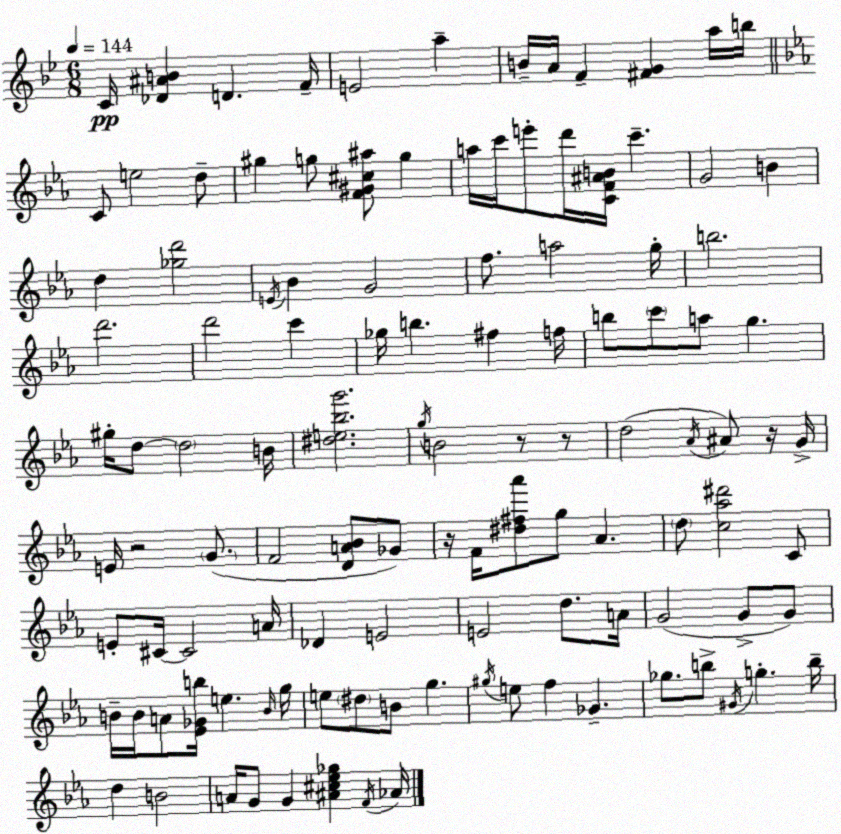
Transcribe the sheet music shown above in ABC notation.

X:1
T:
M:6/8
L:1/8
Q:1/4=144
K:Gm
!pp!C/2 [_D^A=B]2 =D3 !tenuto!F/2 | =E4 !tenuto!a2 | !tenuto!=B/2 A/2 !tenuto!F2 [^FG]2 a/2 =b/2 ||
K:Eb
C =e4 !tenuto!d | ^g2 =g [F^G^c^a] =g2 | =a/2 c'/2 .=e' d'/2 [CF^A=B]/2 !tenuto!c'3 | G4 =B2 |
d2 [_gd']4 | {/=E/2} B2 G4 | f3/2 =a4 .g/2 | =b6 |
d'6 | d'4 c'2 | _g/2 =b3 ^f2 =f/2 | =b c' =a g3 |
.^g/2 d- d4 =B/2 | [^d=ebg']6 | {/g/2} =B4 z z | (d4 {/A/2} ^A) z/2 !accent!G/2 |
=E/2 z4 (G3/2 | F4 [D=AB] _G) | z/2 F/2 [^d^fa'] g A3 | d [ca^d']4 C |
.=E ^C/2- ^C4 =A/2 | _D2 =E4 | =E4 d3/2 =A/2 | (G4 !accent!G G) |
!tenuto!=B/2 =B/2 =A [E_G=b]/2 =e3 {=B/2} =g/2 | =e ^d =B g3 | {/^g/2} =e f2 !tenuto!_G3 | _g3/2 !accent!=b {/^G/2} .=g3 !tenuto!=b/2 |
d2 =B4 | =A/2 G G2 [^A^ce_g]2 {/F/2} _A/2 |]